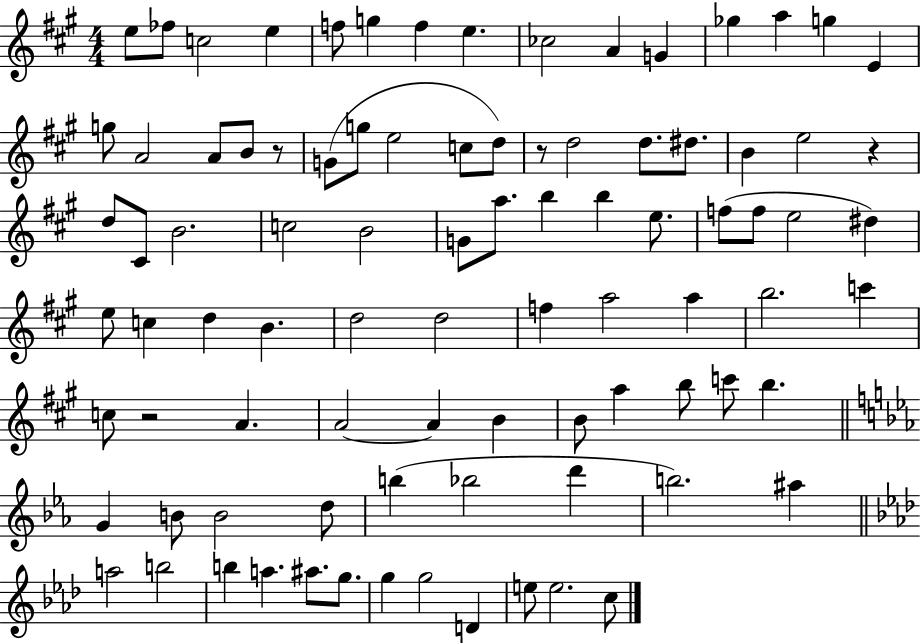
E5/e Fb5/e C5/h E5/q F5/e G5/q F5/q E5/q. Cb5/h A4/q G4/q Gb5/q A5/q G5/q E4/q G5/e A4/h A4/e B4/e R/e G4/e G5/e E5/h C5/e D5/e R/e D5/h D5/e. D#5/e. B4/q E5/h R/q D5/e C#4/e B4/h. C5/h B4/h G4/e A5/e. B5/q B5/q E5/e. F5/e F5/e E5/h D#5/q E5/e C5/q D5/q B4/q. D5/h D5/h F5/q A5/h A5/q B5/h. C6/q C5/e R/h A4/q. A4/h A4/q B4/q B4/e A5/q B5/e C6/e B5/q. G4/q B4/e B4/h D5/e B5/q Bb5/h D6/q B5/h. A#5/q A5/h B5/h B5/q A5/q. A#5/e. G5/e. G5/q G5/h D4/q E5/e E5/h. C5/e